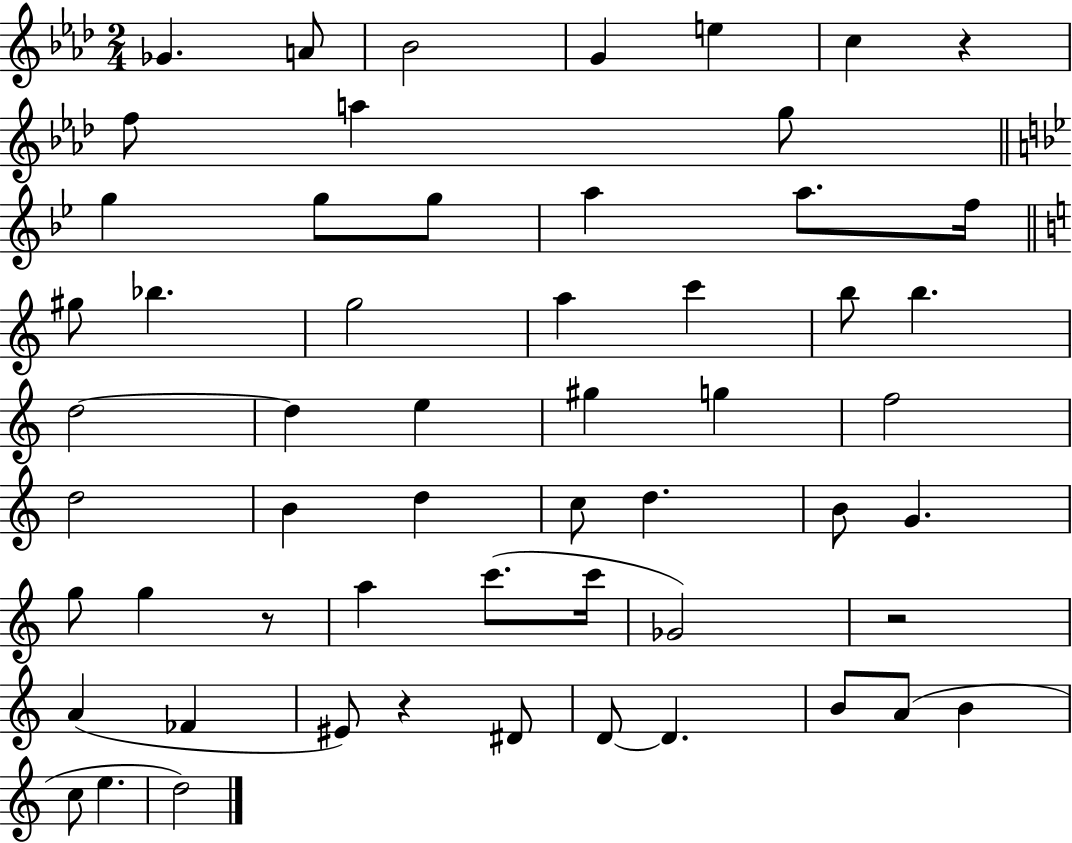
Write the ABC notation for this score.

X:1
T:
M:2/4
L:1/8
K:Ab
_G3 =A | B4 | G2 =e2 | c2 z2 |
f =a2 g ||
K:Bb
g2 g g | a2 a3/2 f/2 ||
K:C
^g _b3 | g4 | a2 c'2 | b b3 |
d4- | d2 e2 | ^g2 =g2 | f4 |
d4 | B2 d2 | c d3 | B G3 |
g g2 z | a2 (c'3/2 c'/2 | _G4) | z4 |
(A2 _F2 | ^E) z2 ^D | D- D3 | B (A B2 |
c e3 | d4) |]